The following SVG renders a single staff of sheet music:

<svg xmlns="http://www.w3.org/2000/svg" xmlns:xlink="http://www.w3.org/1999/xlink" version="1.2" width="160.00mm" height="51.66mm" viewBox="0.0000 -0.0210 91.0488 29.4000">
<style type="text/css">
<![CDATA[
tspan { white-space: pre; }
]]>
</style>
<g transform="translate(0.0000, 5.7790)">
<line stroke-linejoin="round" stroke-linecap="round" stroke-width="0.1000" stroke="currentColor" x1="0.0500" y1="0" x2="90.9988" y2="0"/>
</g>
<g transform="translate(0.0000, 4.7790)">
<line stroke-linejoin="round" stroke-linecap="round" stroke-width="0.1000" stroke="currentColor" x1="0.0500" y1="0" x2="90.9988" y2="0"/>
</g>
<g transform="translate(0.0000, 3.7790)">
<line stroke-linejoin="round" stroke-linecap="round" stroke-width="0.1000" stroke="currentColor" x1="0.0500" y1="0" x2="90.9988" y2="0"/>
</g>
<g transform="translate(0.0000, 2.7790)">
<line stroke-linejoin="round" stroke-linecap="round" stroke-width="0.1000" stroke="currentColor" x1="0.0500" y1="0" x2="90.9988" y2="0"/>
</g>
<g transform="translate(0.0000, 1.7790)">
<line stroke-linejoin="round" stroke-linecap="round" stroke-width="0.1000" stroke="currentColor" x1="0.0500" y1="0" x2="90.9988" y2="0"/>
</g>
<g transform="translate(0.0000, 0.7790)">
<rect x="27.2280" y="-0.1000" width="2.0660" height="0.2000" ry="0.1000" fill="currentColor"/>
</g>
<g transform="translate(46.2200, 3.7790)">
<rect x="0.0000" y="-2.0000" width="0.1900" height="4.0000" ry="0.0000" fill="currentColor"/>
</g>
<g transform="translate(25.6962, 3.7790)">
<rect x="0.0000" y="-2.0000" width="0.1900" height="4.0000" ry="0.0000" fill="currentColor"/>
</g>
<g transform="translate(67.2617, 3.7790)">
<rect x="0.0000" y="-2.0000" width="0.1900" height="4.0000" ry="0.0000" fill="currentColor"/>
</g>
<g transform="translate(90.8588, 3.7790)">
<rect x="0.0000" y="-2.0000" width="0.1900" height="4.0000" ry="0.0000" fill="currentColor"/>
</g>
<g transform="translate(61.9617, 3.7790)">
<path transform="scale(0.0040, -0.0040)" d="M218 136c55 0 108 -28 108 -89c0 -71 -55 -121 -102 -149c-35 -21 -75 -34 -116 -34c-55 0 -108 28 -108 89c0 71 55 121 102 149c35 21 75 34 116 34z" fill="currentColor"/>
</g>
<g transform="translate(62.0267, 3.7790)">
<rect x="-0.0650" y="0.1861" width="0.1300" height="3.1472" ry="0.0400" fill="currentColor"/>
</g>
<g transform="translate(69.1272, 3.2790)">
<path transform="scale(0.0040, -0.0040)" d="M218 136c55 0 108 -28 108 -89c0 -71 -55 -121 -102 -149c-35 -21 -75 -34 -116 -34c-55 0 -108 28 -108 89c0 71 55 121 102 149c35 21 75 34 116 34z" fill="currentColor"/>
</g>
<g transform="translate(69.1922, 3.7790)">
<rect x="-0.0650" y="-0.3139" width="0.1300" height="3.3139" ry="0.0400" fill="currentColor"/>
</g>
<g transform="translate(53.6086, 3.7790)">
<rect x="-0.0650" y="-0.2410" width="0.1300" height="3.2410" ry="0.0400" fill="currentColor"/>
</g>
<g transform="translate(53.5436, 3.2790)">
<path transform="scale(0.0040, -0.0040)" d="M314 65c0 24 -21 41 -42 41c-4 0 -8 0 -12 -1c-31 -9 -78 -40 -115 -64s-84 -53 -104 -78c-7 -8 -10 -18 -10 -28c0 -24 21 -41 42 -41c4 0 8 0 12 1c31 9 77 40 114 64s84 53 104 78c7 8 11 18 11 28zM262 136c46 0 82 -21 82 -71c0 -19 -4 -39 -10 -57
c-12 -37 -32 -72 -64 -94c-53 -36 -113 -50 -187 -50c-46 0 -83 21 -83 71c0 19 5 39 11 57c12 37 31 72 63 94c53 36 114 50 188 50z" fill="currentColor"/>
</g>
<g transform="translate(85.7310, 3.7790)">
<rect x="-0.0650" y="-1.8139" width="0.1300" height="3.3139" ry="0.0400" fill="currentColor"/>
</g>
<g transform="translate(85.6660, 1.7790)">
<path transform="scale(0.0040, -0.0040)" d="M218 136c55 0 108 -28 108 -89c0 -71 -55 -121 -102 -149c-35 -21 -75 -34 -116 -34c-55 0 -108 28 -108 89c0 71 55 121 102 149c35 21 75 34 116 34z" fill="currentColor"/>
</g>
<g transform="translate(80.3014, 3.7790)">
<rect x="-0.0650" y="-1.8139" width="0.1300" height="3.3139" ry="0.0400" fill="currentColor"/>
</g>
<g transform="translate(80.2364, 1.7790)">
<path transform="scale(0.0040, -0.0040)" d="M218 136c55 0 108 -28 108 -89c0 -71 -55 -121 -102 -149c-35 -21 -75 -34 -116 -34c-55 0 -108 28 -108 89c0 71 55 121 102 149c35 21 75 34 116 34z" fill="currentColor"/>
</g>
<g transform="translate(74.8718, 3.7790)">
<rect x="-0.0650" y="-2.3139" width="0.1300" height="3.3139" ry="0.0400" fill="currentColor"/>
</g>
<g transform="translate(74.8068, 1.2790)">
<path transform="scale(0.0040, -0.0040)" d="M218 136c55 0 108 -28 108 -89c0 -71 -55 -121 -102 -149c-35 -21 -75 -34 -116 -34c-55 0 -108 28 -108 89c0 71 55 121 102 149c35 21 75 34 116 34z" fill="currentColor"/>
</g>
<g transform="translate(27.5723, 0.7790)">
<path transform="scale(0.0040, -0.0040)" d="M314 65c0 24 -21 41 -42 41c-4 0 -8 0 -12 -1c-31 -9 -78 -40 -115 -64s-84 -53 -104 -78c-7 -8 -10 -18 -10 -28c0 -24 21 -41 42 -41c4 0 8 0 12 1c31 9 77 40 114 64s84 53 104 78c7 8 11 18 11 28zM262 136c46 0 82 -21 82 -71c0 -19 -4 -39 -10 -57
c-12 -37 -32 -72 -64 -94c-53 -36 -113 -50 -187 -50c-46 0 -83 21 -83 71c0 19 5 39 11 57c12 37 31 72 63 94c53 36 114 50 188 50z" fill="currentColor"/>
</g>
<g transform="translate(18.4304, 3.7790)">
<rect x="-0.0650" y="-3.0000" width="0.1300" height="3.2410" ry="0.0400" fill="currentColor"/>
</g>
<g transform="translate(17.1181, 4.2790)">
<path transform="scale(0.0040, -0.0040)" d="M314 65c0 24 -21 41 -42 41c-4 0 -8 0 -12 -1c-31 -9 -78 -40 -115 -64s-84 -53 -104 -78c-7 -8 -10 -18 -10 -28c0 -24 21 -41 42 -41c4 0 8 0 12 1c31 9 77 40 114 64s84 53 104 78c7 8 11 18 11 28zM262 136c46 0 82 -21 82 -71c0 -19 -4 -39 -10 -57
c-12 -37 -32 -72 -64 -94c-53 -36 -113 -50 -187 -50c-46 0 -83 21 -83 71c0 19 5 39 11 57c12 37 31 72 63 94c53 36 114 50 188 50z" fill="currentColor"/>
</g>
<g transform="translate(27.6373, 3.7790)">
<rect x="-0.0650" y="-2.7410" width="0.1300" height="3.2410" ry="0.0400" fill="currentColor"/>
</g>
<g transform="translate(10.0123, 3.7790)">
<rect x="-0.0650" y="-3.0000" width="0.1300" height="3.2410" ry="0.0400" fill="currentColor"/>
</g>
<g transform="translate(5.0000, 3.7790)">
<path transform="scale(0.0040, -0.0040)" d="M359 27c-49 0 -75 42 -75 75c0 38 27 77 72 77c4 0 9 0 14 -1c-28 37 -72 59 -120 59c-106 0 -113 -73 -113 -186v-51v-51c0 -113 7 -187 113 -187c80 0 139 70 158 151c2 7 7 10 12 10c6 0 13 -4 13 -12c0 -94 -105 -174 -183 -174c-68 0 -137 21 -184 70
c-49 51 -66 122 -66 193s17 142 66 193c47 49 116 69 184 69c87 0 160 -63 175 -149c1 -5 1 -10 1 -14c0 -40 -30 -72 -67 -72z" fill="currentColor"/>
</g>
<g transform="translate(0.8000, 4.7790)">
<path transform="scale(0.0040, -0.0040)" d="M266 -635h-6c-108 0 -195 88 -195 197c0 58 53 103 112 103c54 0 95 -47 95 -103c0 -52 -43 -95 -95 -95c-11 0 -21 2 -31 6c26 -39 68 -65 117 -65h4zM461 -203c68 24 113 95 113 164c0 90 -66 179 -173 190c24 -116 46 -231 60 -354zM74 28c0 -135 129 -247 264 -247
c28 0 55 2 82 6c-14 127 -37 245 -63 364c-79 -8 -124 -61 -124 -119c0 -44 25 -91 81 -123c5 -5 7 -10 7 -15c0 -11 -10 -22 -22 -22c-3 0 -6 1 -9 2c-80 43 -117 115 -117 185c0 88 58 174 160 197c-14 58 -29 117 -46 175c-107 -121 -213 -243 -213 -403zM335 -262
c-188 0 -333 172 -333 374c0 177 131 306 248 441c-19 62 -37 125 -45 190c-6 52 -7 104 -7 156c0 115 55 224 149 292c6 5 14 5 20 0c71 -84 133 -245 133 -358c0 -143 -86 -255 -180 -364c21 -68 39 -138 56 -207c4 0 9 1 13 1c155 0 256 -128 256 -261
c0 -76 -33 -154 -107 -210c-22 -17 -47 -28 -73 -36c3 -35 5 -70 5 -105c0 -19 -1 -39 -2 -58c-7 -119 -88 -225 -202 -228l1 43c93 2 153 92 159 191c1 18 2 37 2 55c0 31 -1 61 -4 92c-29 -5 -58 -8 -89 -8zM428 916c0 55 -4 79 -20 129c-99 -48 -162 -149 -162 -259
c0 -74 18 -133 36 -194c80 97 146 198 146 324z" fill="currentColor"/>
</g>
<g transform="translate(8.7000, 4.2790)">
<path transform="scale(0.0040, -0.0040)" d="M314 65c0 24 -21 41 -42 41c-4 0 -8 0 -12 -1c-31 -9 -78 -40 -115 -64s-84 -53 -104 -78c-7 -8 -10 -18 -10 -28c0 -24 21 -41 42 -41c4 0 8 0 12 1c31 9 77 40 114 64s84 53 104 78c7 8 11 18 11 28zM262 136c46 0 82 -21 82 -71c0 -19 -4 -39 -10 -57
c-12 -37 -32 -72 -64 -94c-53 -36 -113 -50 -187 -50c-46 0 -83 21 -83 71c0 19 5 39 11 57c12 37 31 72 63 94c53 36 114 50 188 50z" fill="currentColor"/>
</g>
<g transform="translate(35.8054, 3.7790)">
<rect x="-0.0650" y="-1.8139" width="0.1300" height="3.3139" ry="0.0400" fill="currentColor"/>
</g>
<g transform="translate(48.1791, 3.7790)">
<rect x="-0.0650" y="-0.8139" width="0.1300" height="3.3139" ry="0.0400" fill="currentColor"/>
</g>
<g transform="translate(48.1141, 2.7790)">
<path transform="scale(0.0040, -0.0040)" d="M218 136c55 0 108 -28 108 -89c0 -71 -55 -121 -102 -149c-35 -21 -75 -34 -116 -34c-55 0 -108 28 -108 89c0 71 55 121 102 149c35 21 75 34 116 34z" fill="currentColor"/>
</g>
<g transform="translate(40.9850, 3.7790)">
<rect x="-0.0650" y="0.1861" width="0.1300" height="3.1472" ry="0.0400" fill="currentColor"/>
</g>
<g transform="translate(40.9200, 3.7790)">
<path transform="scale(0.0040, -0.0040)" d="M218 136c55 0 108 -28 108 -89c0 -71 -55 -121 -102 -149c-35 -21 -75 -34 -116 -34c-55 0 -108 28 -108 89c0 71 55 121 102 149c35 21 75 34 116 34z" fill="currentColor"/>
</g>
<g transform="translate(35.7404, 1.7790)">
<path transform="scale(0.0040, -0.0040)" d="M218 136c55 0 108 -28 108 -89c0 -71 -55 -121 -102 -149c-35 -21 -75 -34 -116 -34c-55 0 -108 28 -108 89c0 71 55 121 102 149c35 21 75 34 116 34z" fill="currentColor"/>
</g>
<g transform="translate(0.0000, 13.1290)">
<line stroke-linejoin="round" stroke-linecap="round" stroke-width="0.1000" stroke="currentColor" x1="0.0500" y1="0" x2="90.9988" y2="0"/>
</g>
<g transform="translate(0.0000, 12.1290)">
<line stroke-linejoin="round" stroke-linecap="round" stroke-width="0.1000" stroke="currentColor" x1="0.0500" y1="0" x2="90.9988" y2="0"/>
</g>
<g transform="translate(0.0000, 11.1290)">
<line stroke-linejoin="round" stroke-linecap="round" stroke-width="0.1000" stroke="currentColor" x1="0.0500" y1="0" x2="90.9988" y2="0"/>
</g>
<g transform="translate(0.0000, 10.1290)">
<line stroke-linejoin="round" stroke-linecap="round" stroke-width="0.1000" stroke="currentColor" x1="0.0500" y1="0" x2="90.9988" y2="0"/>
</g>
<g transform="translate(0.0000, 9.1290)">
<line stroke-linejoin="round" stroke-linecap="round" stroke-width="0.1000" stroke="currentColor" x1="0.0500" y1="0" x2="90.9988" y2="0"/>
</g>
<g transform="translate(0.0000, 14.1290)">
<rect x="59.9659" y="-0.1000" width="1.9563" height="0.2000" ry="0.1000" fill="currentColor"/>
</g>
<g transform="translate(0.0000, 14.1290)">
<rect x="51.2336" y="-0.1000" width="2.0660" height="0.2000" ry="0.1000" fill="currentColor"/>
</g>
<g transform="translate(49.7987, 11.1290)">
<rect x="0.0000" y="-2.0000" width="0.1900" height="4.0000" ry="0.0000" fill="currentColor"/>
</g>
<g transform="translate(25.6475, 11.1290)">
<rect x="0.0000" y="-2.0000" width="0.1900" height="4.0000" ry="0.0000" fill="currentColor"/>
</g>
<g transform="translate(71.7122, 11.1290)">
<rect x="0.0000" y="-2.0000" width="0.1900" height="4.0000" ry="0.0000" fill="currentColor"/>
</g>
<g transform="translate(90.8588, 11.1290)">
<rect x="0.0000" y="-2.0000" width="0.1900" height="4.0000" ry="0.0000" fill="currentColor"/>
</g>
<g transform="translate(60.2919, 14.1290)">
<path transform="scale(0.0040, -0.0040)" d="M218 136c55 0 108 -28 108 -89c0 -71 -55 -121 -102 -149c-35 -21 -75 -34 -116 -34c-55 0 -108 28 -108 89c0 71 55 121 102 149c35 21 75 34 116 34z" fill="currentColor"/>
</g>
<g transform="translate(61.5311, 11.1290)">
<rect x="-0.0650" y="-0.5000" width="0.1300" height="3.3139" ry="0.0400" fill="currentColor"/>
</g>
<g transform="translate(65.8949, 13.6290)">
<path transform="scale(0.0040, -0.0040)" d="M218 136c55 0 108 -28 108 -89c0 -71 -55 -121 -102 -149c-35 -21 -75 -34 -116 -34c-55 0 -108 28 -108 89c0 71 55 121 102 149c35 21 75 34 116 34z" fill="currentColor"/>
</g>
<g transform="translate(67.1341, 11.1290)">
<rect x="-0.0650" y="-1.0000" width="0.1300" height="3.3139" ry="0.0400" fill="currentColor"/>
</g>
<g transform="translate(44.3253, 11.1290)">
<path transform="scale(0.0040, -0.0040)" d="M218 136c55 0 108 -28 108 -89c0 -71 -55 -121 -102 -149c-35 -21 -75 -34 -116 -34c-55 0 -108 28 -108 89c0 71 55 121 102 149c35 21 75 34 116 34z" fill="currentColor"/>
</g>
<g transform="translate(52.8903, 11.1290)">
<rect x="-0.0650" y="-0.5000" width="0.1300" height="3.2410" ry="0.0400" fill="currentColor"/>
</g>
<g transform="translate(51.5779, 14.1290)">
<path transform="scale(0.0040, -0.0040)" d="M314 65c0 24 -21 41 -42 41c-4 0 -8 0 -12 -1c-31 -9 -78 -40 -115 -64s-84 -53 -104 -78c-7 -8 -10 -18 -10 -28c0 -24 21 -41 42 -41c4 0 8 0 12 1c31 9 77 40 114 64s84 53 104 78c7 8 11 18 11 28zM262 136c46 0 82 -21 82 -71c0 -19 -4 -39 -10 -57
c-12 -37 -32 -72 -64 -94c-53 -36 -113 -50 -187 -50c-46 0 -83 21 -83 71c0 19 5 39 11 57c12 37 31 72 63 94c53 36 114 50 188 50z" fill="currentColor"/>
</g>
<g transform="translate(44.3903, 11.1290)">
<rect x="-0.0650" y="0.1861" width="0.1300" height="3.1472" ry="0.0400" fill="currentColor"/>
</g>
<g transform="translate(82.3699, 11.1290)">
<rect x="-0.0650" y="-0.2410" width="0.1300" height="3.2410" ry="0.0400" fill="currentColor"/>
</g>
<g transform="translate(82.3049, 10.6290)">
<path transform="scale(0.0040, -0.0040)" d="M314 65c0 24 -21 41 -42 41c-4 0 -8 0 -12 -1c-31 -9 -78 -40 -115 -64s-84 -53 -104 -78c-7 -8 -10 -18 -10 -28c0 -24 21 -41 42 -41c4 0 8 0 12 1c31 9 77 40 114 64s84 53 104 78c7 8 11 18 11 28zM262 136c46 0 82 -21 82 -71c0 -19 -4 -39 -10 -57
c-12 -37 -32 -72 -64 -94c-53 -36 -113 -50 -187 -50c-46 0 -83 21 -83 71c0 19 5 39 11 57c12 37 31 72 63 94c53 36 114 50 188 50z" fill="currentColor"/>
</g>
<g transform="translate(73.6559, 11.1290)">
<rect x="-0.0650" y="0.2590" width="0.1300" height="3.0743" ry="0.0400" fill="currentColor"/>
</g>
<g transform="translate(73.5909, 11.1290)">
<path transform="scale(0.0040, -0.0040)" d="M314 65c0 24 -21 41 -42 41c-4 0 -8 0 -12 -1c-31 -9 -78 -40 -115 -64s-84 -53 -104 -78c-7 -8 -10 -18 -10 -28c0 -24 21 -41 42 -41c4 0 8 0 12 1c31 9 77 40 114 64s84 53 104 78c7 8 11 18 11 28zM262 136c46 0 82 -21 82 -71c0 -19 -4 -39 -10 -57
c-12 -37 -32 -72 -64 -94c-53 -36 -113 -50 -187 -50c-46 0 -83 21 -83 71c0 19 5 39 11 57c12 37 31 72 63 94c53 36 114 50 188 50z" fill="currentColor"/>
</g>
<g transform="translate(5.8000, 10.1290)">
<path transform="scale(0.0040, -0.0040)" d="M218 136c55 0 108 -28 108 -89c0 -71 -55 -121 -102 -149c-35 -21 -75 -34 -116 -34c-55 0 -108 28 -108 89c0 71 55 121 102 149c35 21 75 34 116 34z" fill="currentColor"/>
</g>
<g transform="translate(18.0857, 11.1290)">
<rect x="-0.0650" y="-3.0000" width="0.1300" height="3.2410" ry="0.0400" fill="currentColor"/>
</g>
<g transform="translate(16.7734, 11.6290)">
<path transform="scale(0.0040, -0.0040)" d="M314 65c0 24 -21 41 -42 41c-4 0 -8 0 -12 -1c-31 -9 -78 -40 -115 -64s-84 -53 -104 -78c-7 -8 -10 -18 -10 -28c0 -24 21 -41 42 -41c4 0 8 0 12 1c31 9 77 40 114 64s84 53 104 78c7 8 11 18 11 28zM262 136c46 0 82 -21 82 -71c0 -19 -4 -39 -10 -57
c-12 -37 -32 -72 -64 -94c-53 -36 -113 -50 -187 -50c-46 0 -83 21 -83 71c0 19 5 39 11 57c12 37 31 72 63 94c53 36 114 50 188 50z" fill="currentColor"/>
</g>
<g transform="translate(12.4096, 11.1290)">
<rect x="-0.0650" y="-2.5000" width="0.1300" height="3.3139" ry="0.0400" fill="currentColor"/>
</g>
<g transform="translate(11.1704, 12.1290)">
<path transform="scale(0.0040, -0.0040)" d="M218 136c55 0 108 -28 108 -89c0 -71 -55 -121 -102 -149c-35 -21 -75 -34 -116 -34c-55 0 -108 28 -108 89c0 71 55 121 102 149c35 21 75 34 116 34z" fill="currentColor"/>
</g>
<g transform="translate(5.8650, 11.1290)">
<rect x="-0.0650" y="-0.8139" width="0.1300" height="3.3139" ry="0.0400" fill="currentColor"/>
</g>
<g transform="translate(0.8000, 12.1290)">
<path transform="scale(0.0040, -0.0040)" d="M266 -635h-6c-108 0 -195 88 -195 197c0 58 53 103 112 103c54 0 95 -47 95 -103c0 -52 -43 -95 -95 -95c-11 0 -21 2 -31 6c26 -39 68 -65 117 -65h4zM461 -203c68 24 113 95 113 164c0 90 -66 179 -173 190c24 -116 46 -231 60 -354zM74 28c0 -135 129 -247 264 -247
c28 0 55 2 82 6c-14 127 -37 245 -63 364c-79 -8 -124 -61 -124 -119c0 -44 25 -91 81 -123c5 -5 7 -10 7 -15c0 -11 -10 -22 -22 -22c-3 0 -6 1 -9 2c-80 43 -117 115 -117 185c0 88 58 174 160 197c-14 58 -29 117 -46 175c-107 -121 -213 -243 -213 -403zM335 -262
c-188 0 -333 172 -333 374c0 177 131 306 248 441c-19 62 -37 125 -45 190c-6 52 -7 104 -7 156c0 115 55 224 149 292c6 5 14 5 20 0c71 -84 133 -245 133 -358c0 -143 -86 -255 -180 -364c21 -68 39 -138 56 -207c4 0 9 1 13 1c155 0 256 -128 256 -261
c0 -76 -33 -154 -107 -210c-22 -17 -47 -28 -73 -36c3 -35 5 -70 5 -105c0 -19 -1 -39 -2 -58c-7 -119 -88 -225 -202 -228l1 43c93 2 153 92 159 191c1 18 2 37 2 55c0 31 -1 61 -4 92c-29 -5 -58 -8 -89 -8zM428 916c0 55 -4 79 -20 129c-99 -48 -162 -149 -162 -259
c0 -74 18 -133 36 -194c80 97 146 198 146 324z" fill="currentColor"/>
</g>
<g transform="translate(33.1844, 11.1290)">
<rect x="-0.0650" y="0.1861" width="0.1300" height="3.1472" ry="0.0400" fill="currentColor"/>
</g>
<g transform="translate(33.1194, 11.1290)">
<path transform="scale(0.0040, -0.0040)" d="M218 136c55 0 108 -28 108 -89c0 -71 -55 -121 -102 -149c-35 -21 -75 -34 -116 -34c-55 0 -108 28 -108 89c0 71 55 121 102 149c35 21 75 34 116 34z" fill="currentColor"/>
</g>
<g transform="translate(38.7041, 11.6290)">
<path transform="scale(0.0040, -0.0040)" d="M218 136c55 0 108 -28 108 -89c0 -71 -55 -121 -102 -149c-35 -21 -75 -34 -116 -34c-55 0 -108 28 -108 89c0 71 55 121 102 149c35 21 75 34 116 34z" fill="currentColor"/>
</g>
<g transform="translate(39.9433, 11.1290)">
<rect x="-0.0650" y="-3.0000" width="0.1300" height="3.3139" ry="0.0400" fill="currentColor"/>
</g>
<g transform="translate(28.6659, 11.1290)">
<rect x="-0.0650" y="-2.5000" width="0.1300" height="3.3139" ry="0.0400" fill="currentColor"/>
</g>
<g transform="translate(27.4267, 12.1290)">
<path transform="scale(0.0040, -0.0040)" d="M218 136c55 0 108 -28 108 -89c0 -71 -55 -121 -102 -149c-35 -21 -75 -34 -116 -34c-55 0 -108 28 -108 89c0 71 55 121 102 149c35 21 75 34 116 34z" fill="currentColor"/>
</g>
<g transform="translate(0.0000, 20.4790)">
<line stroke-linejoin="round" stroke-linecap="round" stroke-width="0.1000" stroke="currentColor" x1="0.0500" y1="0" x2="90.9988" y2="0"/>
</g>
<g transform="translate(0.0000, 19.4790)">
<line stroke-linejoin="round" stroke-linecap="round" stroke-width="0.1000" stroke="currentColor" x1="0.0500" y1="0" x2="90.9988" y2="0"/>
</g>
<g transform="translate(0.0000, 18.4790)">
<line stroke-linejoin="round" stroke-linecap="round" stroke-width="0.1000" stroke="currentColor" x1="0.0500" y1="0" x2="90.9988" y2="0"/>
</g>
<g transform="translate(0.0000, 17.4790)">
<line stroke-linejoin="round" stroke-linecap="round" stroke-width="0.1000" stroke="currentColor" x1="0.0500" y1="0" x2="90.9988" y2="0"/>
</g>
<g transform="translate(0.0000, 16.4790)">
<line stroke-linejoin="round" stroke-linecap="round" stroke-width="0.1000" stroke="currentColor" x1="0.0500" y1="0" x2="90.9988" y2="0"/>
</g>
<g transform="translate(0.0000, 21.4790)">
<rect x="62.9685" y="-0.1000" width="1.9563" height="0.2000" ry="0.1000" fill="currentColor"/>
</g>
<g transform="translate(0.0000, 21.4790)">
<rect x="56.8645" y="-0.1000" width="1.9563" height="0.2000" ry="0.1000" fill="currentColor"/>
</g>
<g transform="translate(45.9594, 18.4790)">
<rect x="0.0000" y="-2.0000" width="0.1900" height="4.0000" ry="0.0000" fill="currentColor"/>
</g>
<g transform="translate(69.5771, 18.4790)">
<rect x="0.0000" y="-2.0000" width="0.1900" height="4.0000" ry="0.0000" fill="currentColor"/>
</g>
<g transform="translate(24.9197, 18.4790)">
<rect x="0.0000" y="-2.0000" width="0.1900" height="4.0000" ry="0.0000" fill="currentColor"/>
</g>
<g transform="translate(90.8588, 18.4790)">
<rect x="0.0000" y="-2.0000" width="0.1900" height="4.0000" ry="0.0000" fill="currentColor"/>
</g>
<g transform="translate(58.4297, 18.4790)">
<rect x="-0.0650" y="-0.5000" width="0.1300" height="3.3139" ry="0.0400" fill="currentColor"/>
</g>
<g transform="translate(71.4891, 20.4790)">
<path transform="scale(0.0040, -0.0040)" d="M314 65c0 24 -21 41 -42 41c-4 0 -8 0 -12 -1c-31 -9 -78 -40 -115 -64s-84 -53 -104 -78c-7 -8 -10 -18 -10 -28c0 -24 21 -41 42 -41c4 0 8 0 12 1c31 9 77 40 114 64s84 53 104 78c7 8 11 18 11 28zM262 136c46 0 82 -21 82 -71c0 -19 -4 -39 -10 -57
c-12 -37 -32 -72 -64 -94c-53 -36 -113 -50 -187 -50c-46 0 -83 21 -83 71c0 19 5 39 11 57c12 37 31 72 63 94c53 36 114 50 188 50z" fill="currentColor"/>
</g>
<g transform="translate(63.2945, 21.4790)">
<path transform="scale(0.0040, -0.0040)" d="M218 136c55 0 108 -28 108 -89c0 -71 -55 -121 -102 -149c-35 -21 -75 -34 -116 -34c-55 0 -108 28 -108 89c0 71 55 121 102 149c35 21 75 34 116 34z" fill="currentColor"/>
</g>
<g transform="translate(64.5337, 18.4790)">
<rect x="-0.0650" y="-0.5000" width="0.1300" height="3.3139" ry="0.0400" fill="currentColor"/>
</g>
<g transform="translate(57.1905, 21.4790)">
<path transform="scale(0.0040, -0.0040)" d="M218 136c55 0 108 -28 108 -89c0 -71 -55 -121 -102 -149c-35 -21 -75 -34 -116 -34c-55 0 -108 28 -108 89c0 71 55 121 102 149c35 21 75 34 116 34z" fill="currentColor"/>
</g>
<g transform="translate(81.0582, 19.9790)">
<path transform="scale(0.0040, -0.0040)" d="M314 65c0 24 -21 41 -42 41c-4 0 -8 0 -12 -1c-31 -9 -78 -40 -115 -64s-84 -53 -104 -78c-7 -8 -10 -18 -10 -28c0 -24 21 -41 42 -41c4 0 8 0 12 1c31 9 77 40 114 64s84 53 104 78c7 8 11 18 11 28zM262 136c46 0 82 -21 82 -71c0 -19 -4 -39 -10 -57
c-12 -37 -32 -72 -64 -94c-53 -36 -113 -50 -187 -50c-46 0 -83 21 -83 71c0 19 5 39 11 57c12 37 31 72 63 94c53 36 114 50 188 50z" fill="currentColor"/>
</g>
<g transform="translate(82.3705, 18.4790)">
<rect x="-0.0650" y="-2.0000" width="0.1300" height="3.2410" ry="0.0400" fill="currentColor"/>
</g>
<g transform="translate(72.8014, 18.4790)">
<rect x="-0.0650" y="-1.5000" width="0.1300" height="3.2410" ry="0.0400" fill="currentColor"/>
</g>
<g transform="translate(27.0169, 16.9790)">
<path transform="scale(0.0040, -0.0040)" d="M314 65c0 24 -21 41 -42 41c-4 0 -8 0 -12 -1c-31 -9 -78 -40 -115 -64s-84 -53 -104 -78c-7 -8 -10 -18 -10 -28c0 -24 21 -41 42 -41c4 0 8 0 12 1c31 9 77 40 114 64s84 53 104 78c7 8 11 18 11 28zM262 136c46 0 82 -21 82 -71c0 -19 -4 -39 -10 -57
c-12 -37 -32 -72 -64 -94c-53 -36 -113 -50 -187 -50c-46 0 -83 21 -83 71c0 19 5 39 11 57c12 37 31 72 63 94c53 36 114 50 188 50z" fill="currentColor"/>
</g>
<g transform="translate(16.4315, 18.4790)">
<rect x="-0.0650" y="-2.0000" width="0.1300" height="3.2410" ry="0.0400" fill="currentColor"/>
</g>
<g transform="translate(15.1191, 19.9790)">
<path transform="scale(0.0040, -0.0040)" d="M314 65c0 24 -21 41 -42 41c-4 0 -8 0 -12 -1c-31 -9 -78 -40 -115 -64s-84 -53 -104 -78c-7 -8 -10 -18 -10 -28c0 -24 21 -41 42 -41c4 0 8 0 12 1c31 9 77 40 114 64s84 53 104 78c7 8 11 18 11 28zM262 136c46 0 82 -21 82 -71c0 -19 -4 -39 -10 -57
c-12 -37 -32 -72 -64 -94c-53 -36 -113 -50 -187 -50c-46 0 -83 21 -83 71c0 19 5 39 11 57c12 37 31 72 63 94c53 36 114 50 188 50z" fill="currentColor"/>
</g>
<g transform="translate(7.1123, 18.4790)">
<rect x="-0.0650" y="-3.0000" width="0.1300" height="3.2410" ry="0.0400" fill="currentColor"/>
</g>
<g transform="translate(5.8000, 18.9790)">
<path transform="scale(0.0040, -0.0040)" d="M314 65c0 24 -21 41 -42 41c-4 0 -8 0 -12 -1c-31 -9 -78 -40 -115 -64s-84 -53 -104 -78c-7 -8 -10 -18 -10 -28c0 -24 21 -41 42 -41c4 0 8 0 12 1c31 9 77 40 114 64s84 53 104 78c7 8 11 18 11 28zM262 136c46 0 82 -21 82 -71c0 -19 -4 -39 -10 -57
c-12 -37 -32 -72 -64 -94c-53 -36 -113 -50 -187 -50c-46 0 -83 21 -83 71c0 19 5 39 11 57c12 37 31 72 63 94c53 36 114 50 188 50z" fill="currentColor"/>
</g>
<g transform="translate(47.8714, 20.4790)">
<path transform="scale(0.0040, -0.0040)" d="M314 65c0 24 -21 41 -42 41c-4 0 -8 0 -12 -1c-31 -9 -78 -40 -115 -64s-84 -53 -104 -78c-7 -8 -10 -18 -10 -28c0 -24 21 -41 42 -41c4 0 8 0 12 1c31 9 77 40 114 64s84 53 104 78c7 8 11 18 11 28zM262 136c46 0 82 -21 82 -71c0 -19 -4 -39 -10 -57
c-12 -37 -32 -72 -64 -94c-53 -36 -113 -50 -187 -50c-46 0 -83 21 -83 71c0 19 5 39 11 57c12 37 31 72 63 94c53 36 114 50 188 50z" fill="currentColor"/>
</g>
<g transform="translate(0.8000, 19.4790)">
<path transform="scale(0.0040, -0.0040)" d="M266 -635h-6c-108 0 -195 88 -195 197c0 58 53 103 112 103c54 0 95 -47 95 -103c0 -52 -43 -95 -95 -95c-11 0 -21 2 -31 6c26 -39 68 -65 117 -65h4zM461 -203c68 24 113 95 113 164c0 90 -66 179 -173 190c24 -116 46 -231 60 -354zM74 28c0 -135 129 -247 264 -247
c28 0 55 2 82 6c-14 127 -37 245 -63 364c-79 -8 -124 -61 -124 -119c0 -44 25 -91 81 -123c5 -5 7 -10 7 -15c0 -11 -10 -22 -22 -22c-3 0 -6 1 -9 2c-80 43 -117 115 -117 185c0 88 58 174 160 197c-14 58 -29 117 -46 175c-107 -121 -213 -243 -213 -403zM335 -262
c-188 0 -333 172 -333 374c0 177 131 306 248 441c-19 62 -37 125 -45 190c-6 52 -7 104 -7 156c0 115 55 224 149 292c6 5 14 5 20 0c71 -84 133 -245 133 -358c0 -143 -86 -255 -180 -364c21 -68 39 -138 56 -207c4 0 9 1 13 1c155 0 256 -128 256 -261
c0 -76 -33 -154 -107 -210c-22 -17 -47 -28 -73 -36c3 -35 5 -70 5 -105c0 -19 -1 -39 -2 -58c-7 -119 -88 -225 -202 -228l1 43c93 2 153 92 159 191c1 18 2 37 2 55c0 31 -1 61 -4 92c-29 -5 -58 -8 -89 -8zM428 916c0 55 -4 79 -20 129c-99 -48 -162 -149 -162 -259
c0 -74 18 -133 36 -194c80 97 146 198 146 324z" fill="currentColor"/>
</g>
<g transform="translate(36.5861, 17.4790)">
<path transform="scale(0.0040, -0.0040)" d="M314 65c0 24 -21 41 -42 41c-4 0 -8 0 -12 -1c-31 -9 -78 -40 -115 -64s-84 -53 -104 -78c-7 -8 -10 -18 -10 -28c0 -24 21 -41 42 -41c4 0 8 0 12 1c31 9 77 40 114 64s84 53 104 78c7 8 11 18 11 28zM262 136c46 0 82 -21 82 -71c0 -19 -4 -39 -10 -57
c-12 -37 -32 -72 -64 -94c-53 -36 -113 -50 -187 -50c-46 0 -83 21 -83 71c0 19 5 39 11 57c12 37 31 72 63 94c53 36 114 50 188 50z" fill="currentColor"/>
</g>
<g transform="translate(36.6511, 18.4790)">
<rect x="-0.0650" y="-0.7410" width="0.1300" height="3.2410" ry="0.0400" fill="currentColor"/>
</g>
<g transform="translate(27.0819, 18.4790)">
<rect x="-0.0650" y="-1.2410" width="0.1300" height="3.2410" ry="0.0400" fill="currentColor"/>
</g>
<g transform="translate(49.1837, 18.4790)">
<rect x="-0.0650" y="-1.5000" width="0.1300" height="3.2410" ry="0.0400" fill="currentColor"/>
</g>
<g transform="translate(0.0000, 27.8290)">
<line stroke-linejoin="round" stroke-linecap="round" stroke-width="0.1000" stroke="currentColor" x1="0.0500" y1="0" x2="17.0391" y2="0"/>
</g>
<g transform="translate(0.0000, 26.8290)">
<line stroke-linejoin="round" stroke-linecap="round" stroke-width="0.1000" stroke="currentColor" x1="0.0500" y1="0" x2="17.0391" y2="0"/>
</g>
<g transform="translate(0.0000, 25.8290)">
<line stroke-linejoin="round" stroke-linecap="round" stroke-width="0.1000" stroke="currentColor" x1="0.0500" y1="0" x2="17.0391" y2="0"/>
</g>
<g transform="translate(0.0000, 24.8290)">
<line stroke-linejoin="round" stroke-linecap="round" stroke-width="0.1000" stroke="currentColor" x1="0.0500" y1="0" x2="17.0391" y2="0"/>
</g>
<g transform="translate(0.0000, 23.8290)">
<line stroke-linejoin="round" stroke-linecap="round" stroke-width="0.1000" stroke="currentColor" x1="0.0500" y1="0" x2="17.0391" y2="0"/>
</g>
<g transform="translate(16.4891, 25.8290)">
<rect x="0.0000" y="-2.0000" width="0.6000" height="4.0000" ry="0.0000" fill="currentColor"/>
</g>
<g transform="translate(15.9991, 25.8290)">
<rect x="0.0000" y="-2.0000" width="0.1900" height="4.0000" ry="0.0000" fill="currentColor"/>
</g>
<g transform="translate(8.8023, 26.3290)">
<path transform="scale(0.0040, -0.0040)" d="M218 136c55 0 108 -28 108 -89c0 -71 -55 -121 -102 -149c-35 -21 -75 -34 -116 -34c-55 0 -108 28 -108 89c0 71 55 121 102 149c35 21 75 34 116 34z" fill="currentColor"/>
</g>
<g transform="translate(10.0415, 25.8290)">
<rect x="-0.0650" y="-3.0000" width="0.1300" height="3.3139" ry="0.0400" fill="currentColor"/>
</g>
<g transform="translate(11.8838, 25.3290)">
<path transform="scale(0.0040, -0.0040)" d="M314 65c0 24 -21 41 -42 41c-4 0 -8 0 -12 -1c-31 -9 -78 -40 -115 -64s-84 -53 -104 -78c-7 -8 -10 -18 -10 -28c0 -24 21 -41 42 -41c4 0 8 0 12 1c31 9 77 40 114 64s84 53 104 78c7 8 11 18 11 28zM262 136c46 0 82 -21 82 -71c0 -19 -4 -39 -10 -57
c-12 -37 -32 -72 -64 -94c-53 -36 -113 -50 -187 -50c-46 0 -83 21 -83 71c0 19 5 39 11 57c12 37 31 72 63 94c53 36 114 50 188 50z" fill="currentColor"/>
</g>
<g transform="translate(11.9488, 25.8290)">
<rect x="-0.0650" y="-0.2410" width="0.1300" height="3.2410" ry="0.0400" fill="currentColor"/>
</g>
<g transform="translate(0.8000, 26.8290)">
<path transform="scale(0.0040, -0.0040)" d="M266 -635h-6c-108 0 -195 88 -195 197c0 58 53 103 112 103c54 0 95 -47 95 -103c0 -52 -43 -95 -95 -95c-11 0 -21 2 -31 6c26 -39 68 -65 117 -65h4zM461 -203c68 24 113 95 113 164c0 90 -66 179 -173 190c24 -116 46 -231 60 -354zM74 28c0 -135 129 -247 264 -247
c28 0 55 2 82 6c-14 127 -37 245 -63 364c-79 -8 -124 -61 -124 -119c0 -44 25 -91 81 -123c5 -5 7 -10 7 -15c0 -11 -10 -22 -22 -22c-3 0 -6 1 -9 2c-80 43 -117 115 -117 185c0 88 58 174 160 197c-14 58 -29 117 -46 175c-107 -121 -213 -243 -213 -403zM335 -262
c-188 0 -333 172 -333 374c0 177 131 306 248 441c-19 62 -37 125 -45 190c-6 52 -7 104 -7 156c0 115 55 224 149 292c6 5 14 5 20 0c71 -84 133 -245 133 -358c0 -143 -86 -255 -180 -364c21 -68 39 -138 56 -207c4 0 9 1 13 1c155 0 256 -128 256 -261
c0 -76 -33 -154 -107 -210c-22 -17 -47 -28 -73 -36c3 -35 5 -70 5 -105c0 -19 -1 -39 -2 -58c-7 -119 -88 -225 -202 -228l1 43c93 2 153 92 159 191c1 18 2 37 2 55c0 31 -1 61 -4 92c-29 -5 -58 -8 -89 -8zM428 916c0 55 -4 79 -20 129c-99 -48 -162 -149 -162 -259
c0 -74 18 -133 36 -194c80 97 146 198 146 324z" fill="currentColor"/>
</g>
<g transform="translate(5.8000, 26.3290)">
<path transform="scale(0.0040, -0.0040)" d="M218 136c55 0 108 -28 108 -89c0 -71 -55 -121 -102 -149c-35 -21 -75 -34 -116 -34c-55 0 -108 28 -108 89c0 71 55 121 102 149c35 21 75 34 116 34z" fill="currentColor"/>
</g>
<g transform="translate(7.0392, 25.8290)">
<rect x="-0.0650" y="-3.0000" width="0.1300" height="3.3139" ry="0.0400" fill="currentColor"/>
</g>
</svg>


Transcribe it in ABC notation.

X:1
T:
M:C
L:1/8
K:C
A4 A4 | a4 f2 B2 | d2 c4 B2 | c2 g2 f2 f2 |
d2 G2 A4 | G2 B2 A2 B2 | C4 C2 D2 | B4 c4 |
A4 F4 | e4 d4 | E4 C2 C2 | E4 F4 |
A2 A2 c4 |]